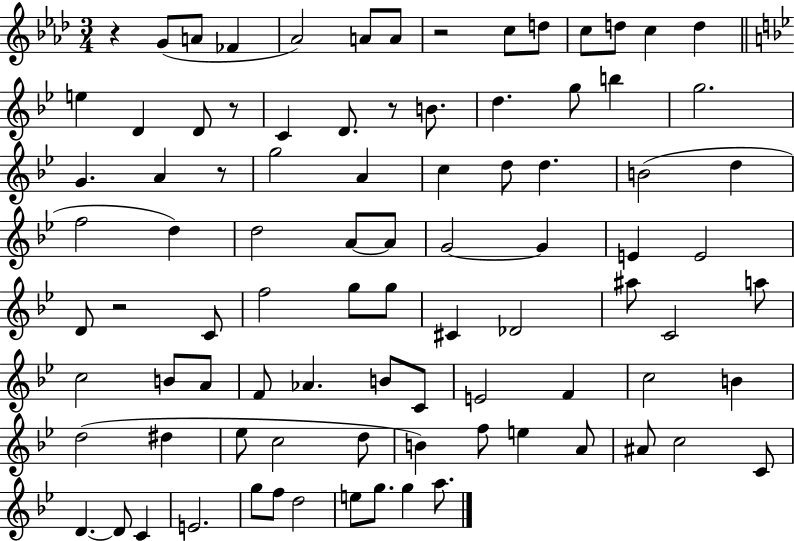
X:1
T:
M:3/4
L:1/8
K:Ab
z2 (G =A _F2 | A4) =A =A | z4 c =d | c =d c2 =d2 ||
K:Bb
=e2 D2 D z | C2 D3/2 z =B3/2 | d3 g =b2 | g6 |
G3 A2 z | g4 A2 | c2 d d3 | (=B4 d2 |
f4 d2) | d4 A- A | G4- G2 | =E2 =E4 |
D z4 C | f4 g g | ^C2 _D4 | ^a C4 =a |
c4 =B A | F _A3 =B C | =E4 F2 | c4 =B2 |
(d4 ^d2 | e c4 d | =B2) f =e2 A | ^A c4 C |
D3- D C2 | =E6 | g f d4 | =e g3/2 g2 a3/2 |]